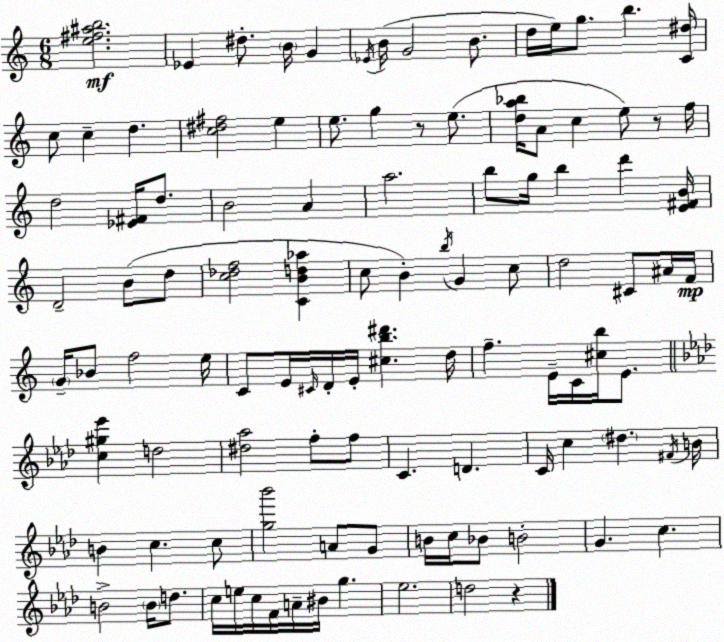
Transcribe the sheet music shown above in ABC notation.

X:1
T:
M:6/8
L:1/8
K:Am
!mf![e^f^ab]6 | _E2 .^d3/2 B/2 G2 | {/_E/2} (B/2 G4 B3/2 | d/2 e/2) g3/2 b3 [C^d]/2 |
c !tenuto!c2 d3 | [c^d^f]4 e2 | e3/2 g2 z (e3/2 | [da_b]/2 A c2 e) z f/2 |
d4 [_E^F]/2 d3/2 | B4 A2 | a6 | b g/2 b2 d'2 [E^FB]/2 |
!tenuto!D4 (B d | [c_df]4 [CB=d_a]2 | c .B2) {/b/2} G2 c | d4 ^C ^A/2 !mp!F/2 |
!tenuto!G/2 _B f4 e/2 | C E/2 {^C/2} .D/2 .E/2 [^cb^d']3 =d/2 | !tenuto!f3 !tenuto!E/2 C/2 [^cb]/2 E3/2 ||
K:Ab
[c^ge']2 =d4 | [^da]4 .f f | C3 =D3 | C/2 c2 ^d3 {/^F/2} =B/2 |
=B2 c3 c | [gb']4 =A G | =B/2 c/2 _B .=B4 | G3 c3 |
!accent!=B4 =B/2 =d3/2 | c/2 =e/2 c/2 F/2 !tenuto!=A/2 ^B/2 g3 | e6 | =d4 z2 |]